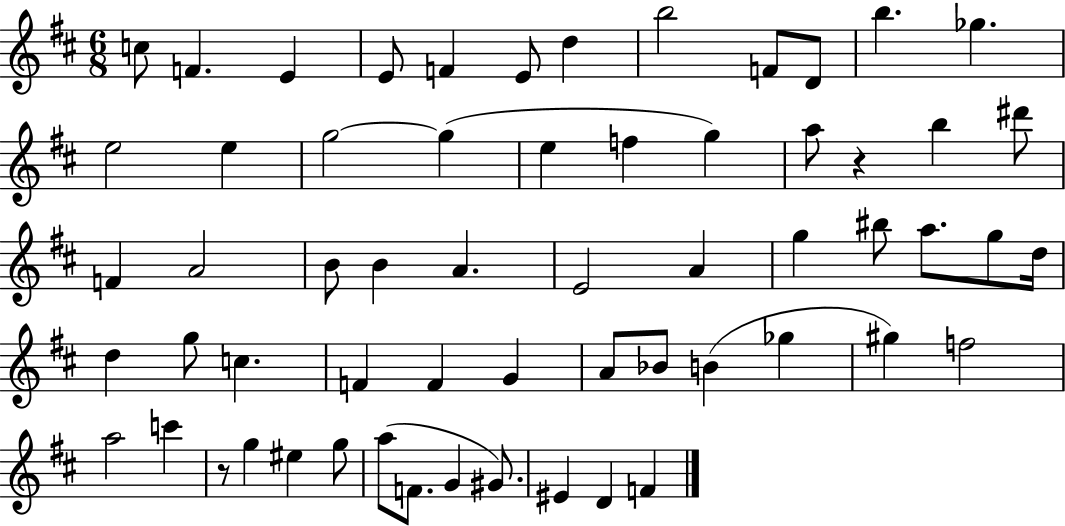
C5/e F4/q. E4/q E4/e F4/q E4/e D5/q B5/h F4/e D4/e B5/q. Gb5/q. E5/h E5/q G5/h G5/q E5/q F5/q G5/q A5/e R/q B5/q D#6/e F4/q A4/h B4/e B4/q A4/q. E4/h A4/q G5/q B#5/e A5/e. G5/e D5/s D5/q G5/e C5/q. F4/q F4/q G4/q A4/e Bb4/e B4/q Gb5/q G#5/q F5/h A5/h C6/q R/e G5/q E#5/q G5/e A5/e F4/e. G4/q G#4/e. E#4/q D4/q F4/q